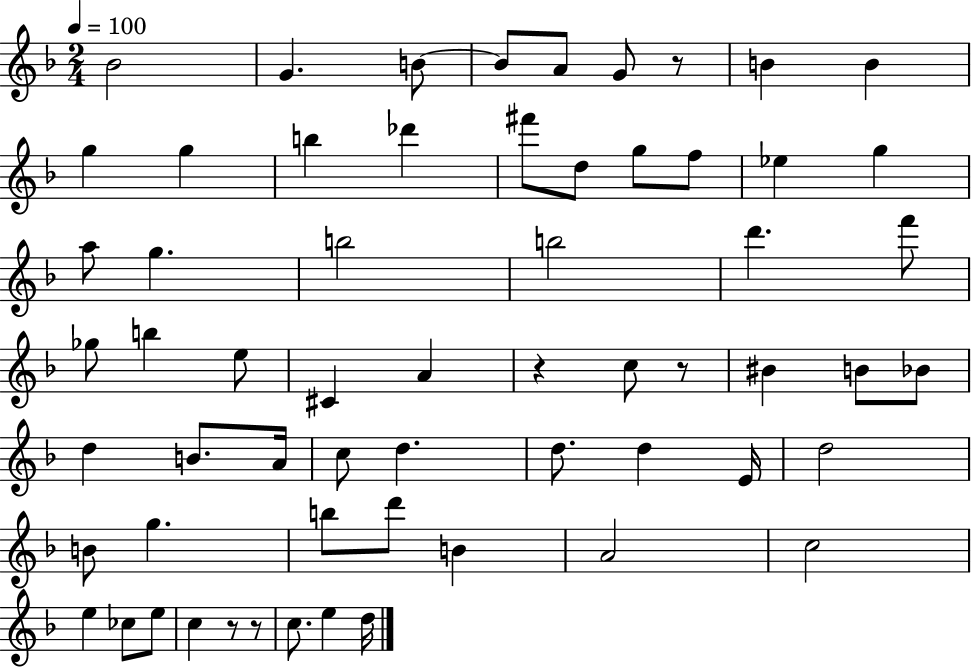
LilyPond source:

{
  \clef treble
  \numericTimeSignature
  \time 2/4
  \key f \major
  \tempo 4 = 100
  bes'2 | g'4. b'8~ | b'8 a'8 g'8 r8 | b'4 b'4 | \break g''4 g''4 | b''4 des'''4 | fis'''8 d''8 g''8 f''8 | ees''4 g''4 | \break a''8 g''4. | b''2 | b''2 | d'''4. f'''8 | \break ges''8 b''4 e''8 | cis'4 a'4 | r4 c''8 r8 | bis'4 b'8 bes'8 | \break d''4 b'8. a'16 | c''8 d''4. | d''8. d''4 e'16 | d''2 | \break b'8 g''4. | b''8 d'''8 b'4 | a'2 | c''2 | \break e''4 ces''8 e''8 | c''4 r8 r8 | c''8. e''4 d''16 | \bar "|."
}